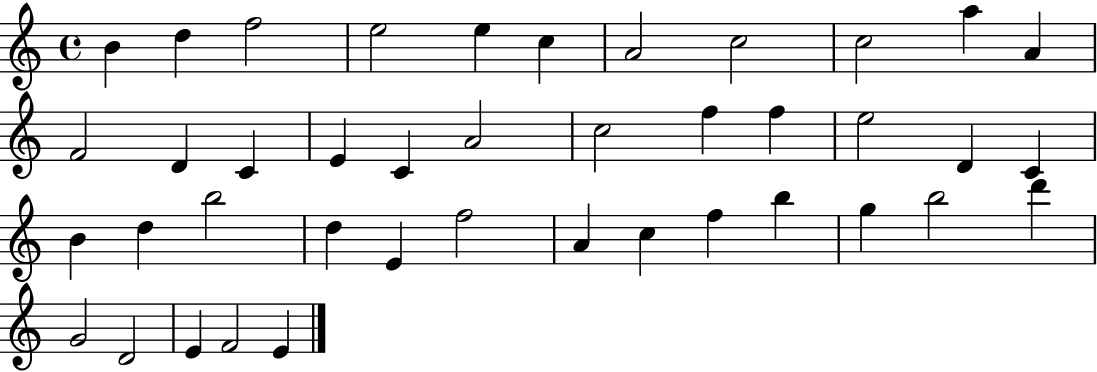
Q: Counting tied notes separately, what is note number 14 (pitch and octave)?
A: C4